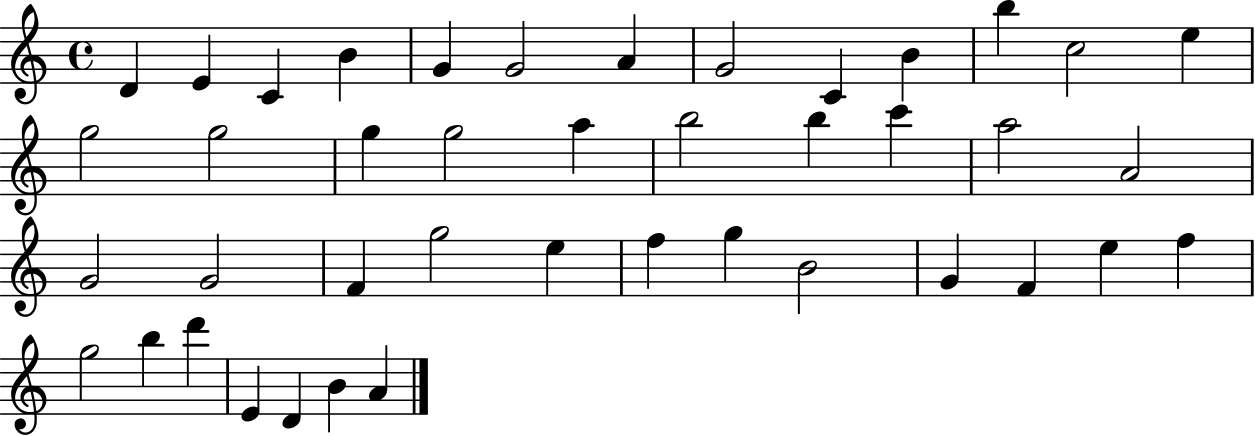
D4/q E4/q C4/q B4/q G4/q G4/h A4/q G4/h C4/q B4/q B5/q C5/h E5/q G5/h G5/h G5/q G5/h A5/q B5/h B5/q C6/q A5/h A4/h G4/h G4/h F4/q G5/h E5/q F5/q G5/q B4/h G4/q F4/q E5/q F5/q G5/h B5/q D6/q E4/q D4/q B4/q A4/q